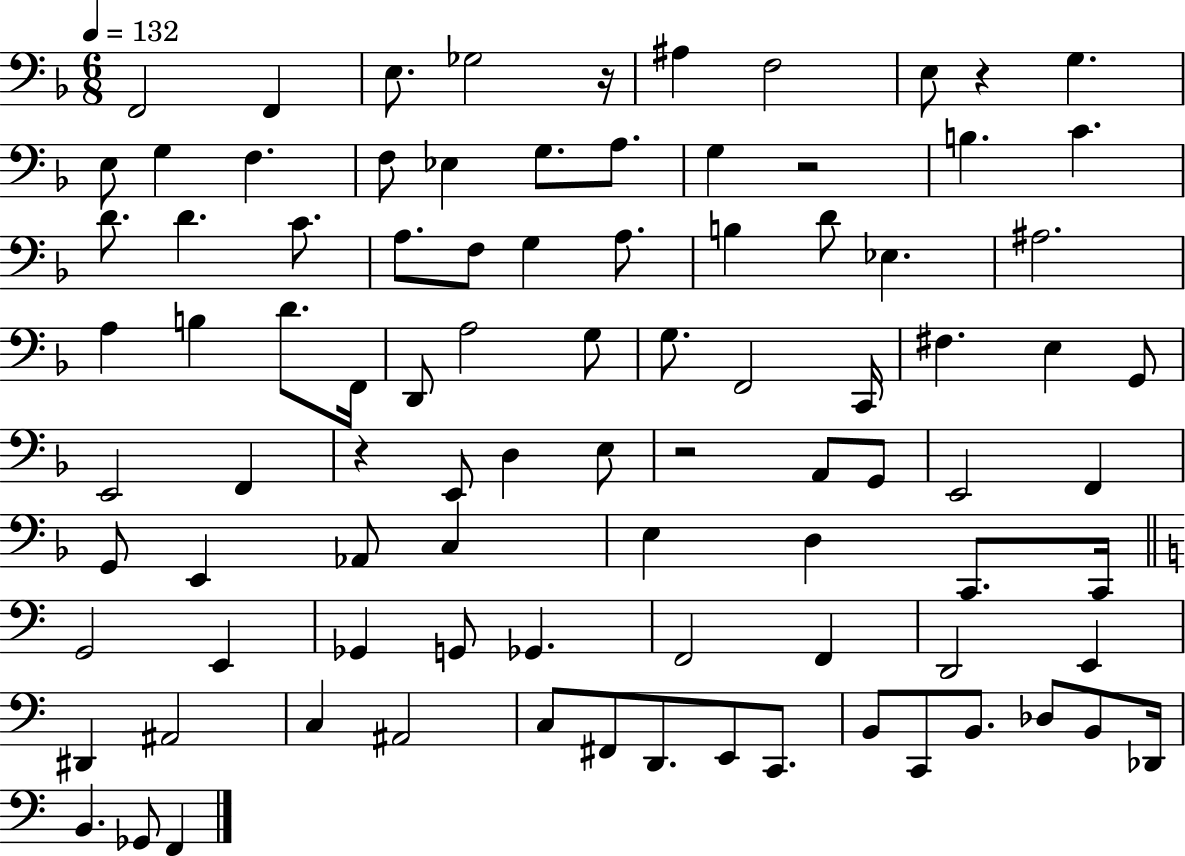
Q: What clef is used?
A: bass